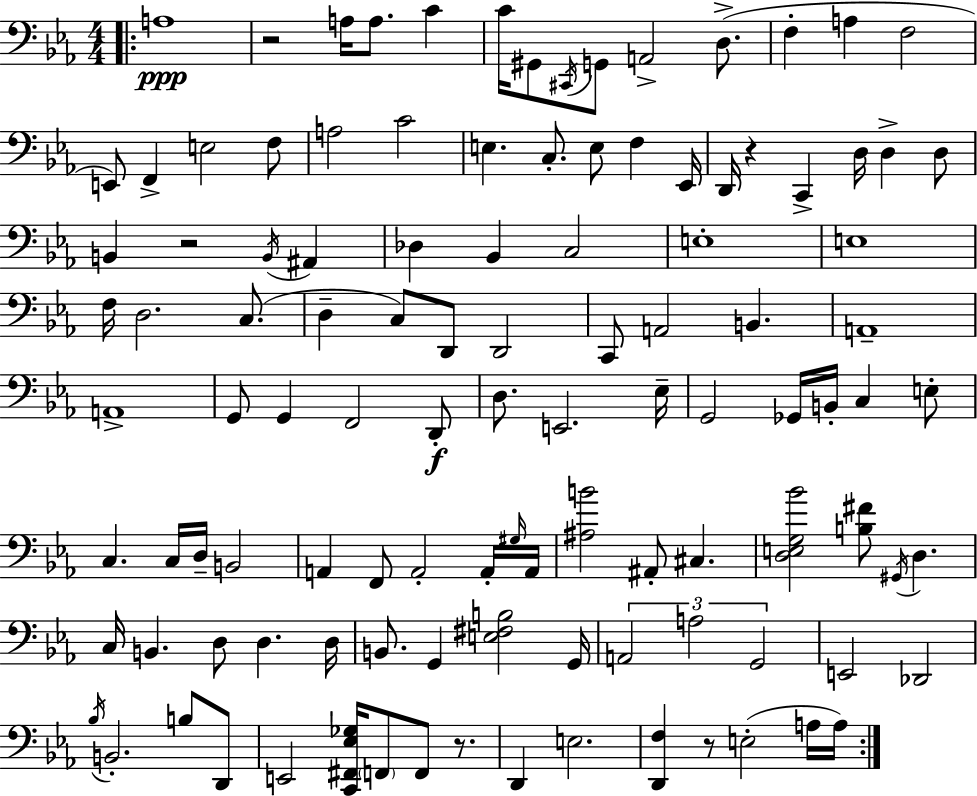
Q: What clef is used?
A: bass